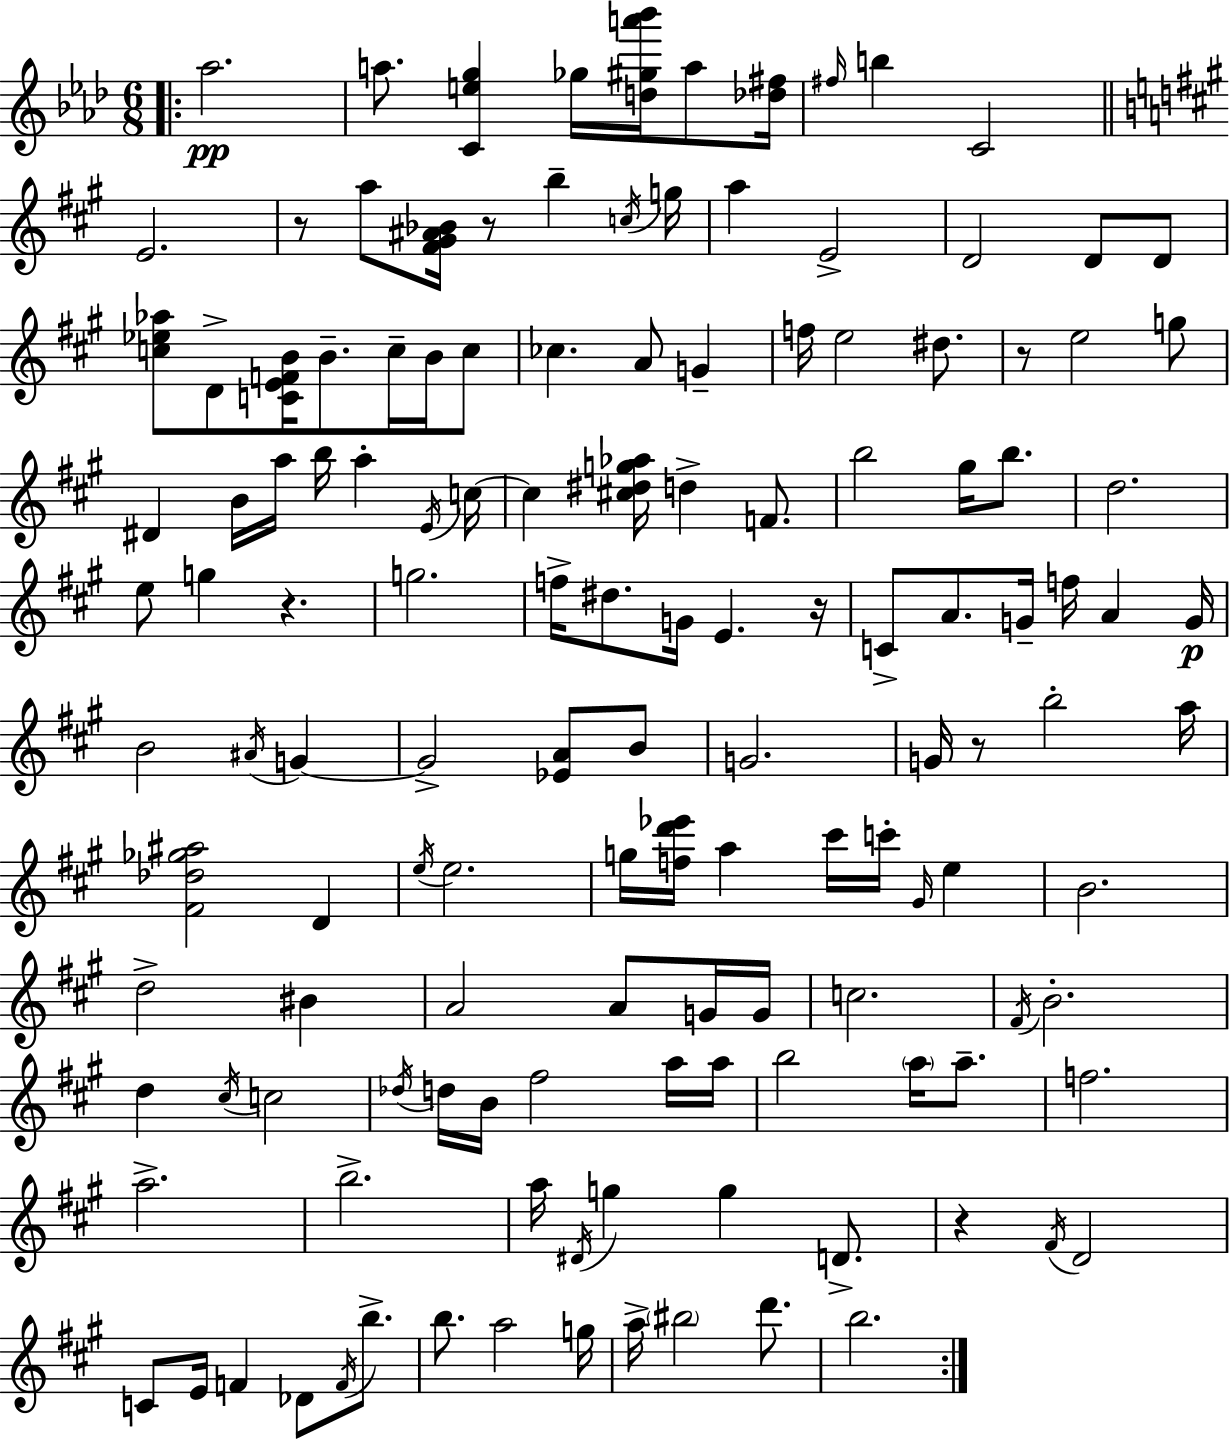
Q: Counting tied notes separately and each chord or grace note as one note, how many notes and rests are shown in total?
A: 137